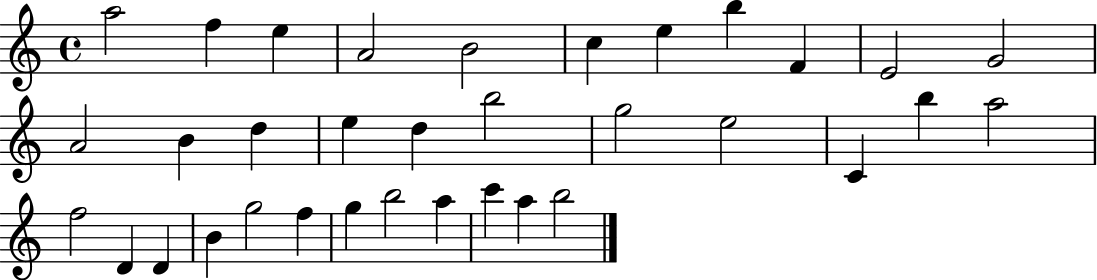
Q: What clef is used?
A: treble